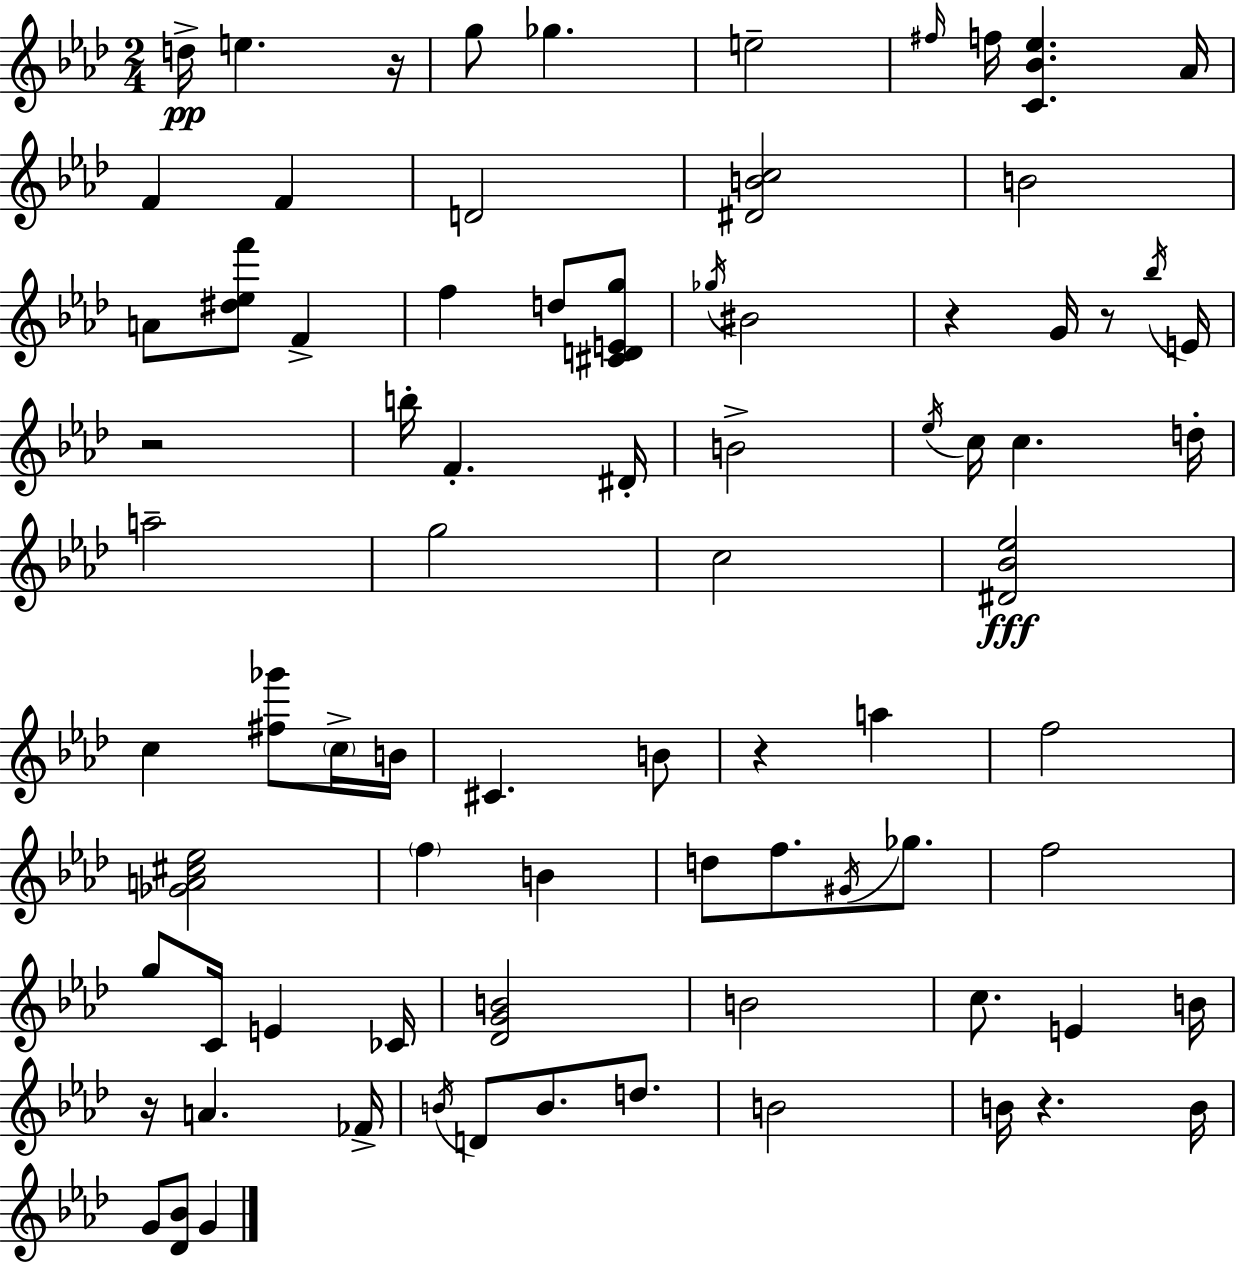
D5/s E5/q. R/s G5/e Gb5/q. E5/h {F#5/s} F5/s [C4,Bb4,Eb5]/q. Ab4/s F4/q F4/q D4/h [D#4,B4,C5]/h B4/h A4/e [D#5,Eb5,F6]/e F4/q F5/q D5/e [C#4,D4,E4,G5]/e {Gb5/s} B#4/h R/q G4/s R/e {Bb5/s} E4/s R/h B5/s F4/q. D#4/s B4/h {Eb5/s} C5/s C5/q. D5/s A5/h G5/h C5/h [D#4,Bb4,Eb5]/h C5/q [F#5,Gb6]/e C5/s B4/s C#4/q. B4/e R/q A5/q F5/h [Gb4,A4,C#5,Eb5]/h F5/q B4/q D5/e F5/e. {G#4/s} Gb5/e. F5/h G5/e C4/s E4/q Cb4/s [Db4,G4,B4]/h B4/h C5/e. E4/q B4/s R/s A4/q. Fb4/s {B4/s} D4/e B4/e. D5/e. B4/h B4/s R/q. B4/s G4/e [Db4,Bb4]/e G4/q